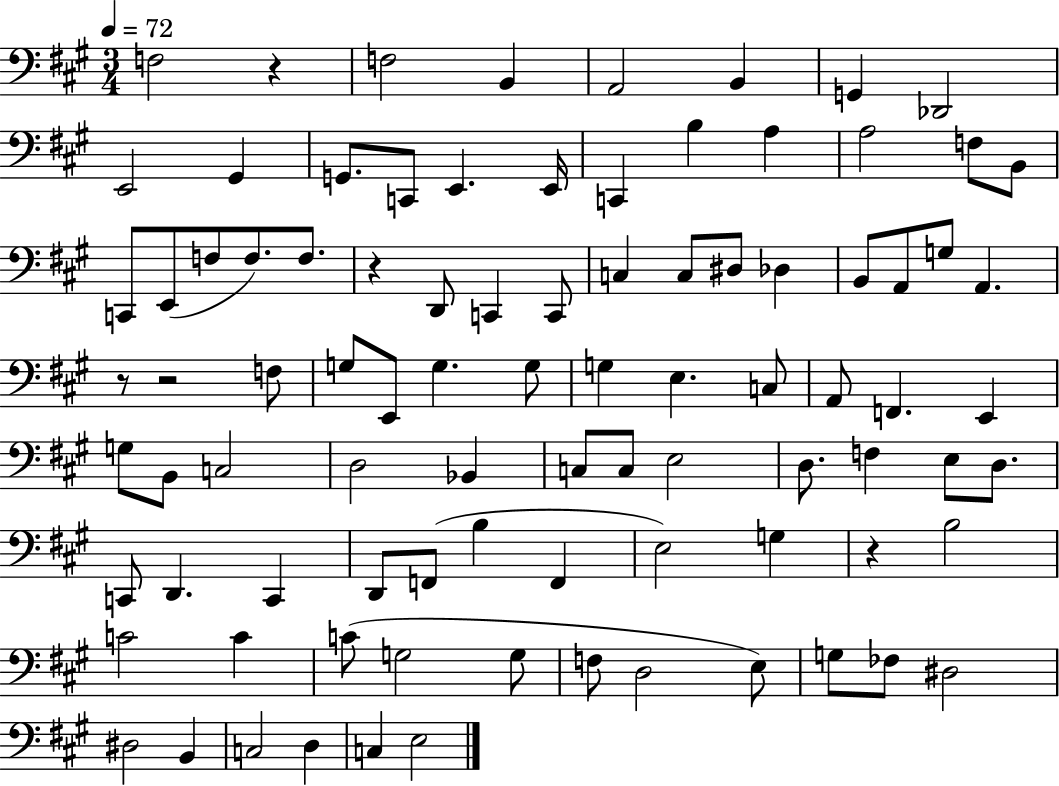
X:1
T:
M:3/4
L:1/8
Q:1/4=72
K:A clef=bass
=F,4 z2 | =F,4 B,,2 | A,,4 B,,2 | =G,,2 _D,,4 |
E,,4 G,,2 | =G,,3/2 =C,, E,,3 E,,/2 | =C,,2 B,2 A,2 | A,4 =F, B,, |
=C,, (E,, =F, =F,3/2) =F,3/2 | z2 D,, =C,,2 =C,, | =C,2 =C, ^D, _D,2 | B,, A,, =G, A,,3 |
z z4 =F, | =G, E,, =G,3 =G, | =G,2 E,3 =C, | A,, =F,,3 E,,2 |
=G, B,, =C,4 | D,4 _B,,2 | =C, =C, E,4 | D,3/2 =F,2 E, D,3/2 |
=C,, D,,3 =C,,2 | D,, (=F,, B,2 =F,,2 | E,4) =G,2 | z2 B,4 |
=C4 =C2 | (=C =G,4 =G, | =F, D,4 E,) | =G, _F, ^D,4 |
^D,4 B,,2 | =C,4 D,2 | =C,2 E,4 |]